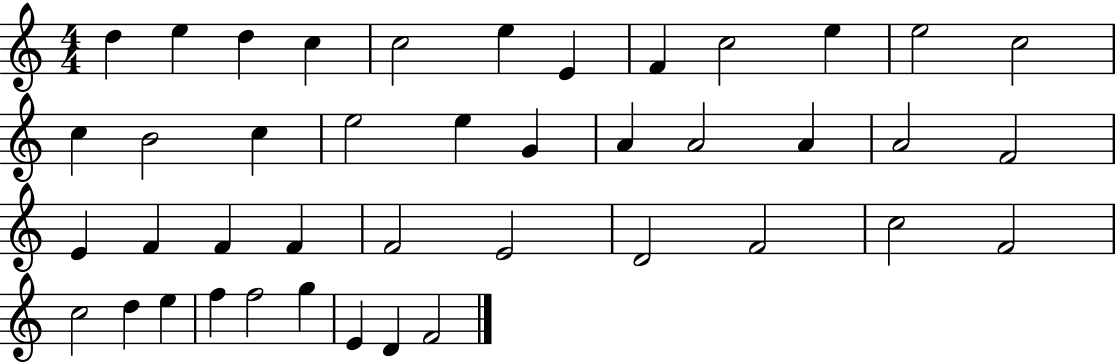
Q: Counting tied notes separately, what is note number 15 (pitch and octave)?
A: C5